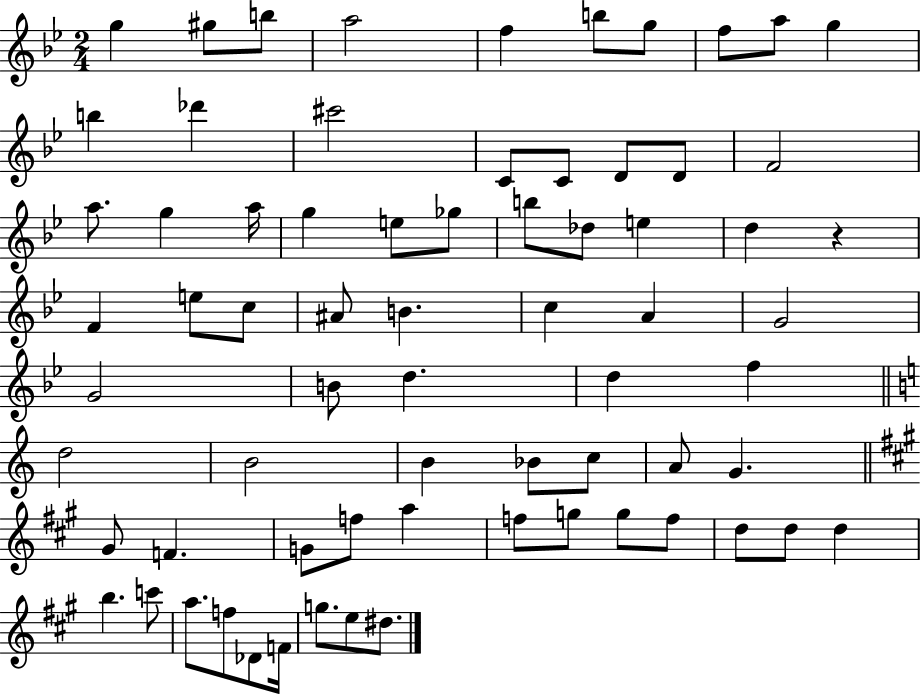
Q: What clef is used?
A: treble